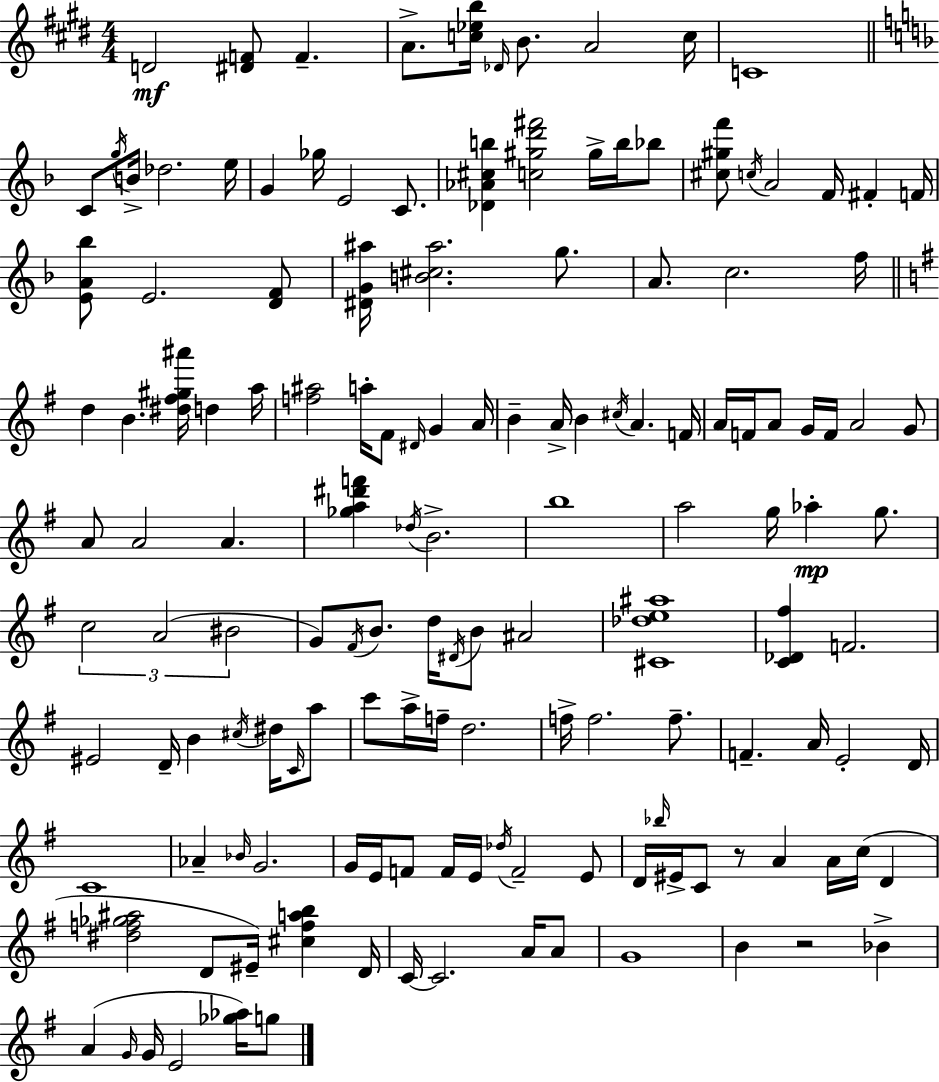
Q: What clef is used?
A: treble